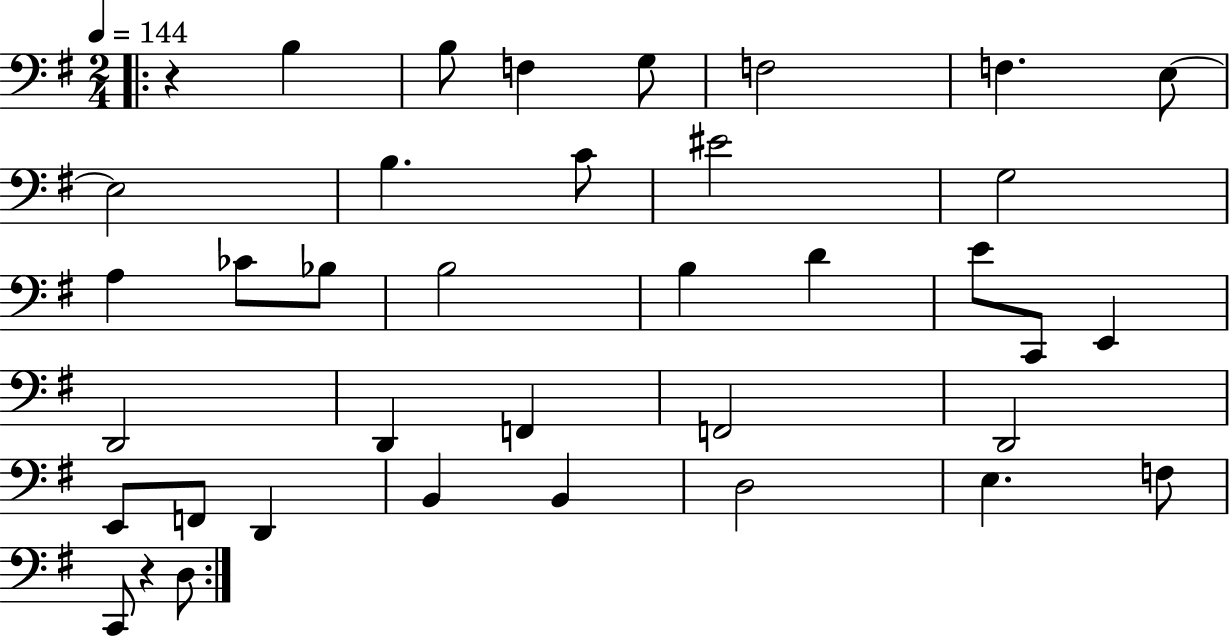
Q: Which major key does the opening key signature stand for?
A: G major